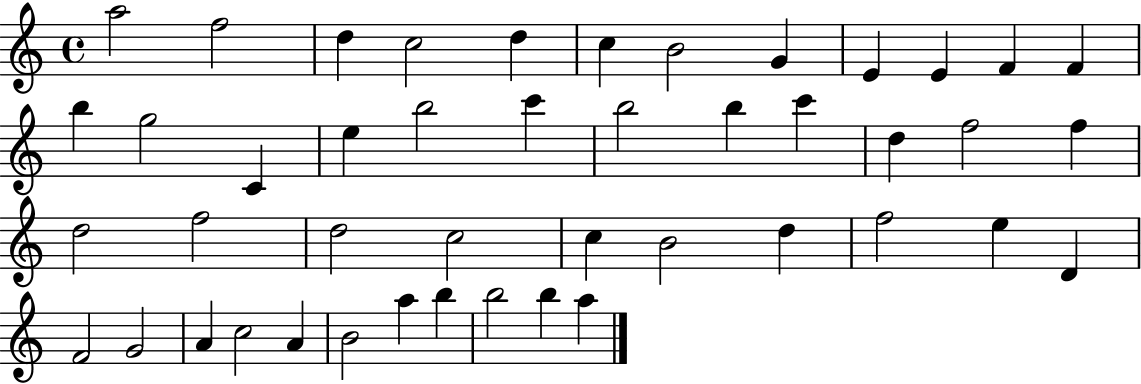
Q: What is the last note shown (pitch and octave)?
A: A5